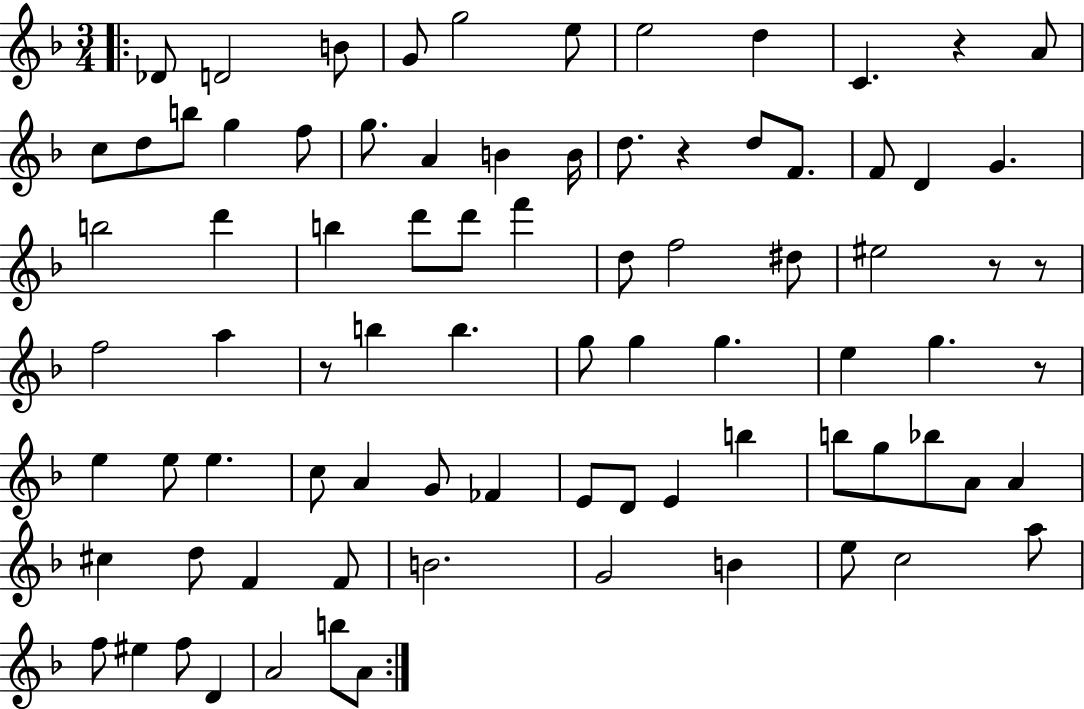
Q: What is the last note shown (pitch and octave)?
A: A4